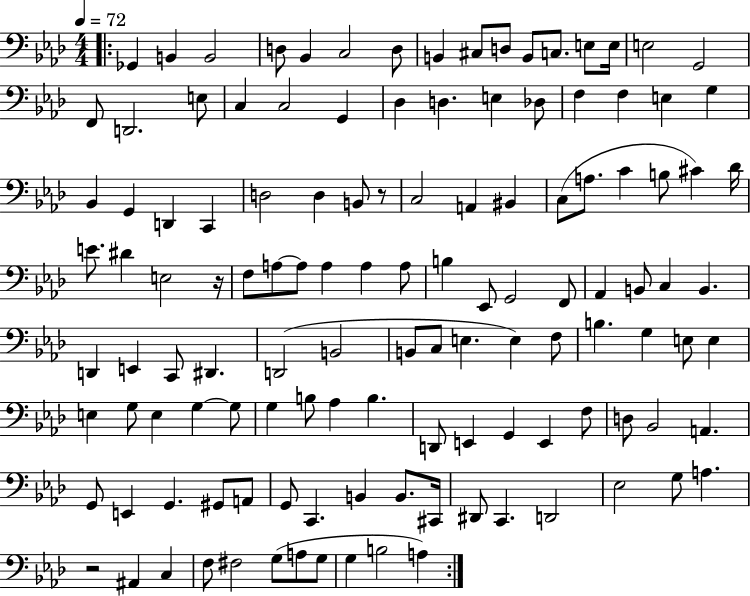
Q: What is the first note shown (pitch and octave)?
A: Gb2